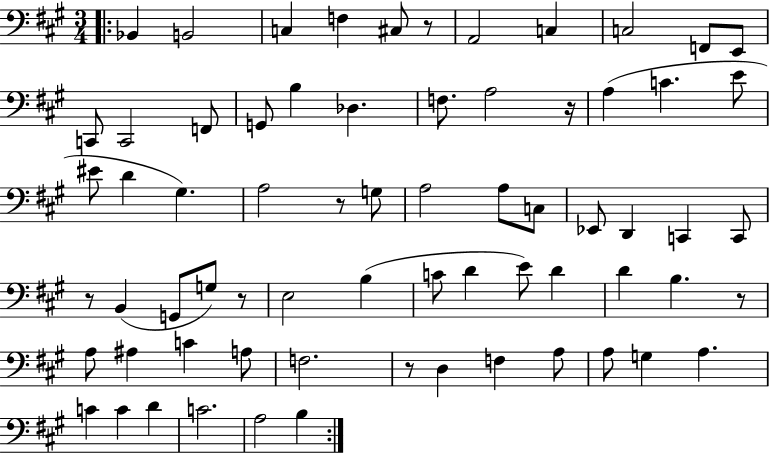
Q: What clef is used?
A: bass